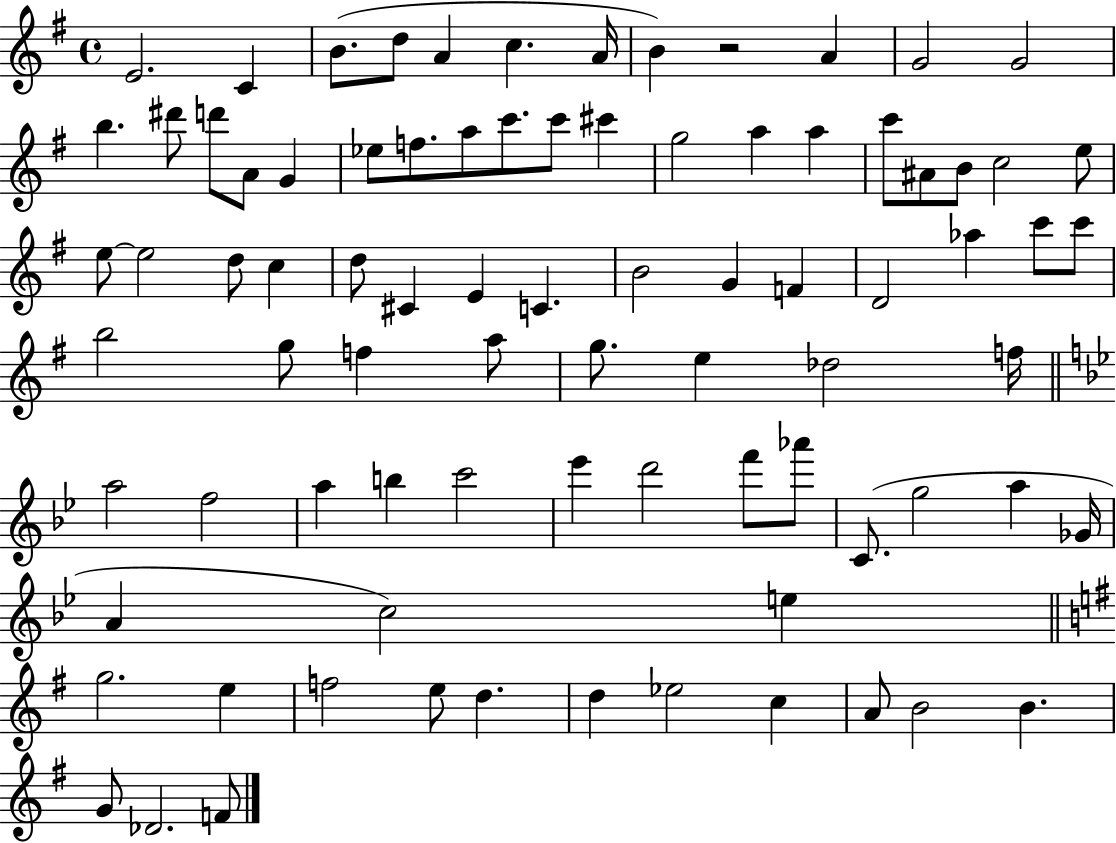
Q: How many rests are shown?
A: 1